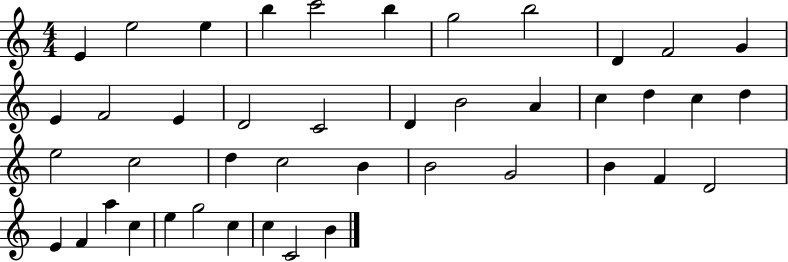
E4/q E5/h E5/q B5/q C6/h B5/q G5/h B5/h D4/q F4/h G4/q E4/q F4/h E4/q D4/h C4/h D4/q B4/h A4/q C5/q D5/q C5/q D5/q E5/h C5/h D5/q C5/h B4/q B4/h G4/h B4/q F4/q D4/h E4/q F4/q A5/q C5/q E5/q G5/h C5/q C5/q C4/h B4/q